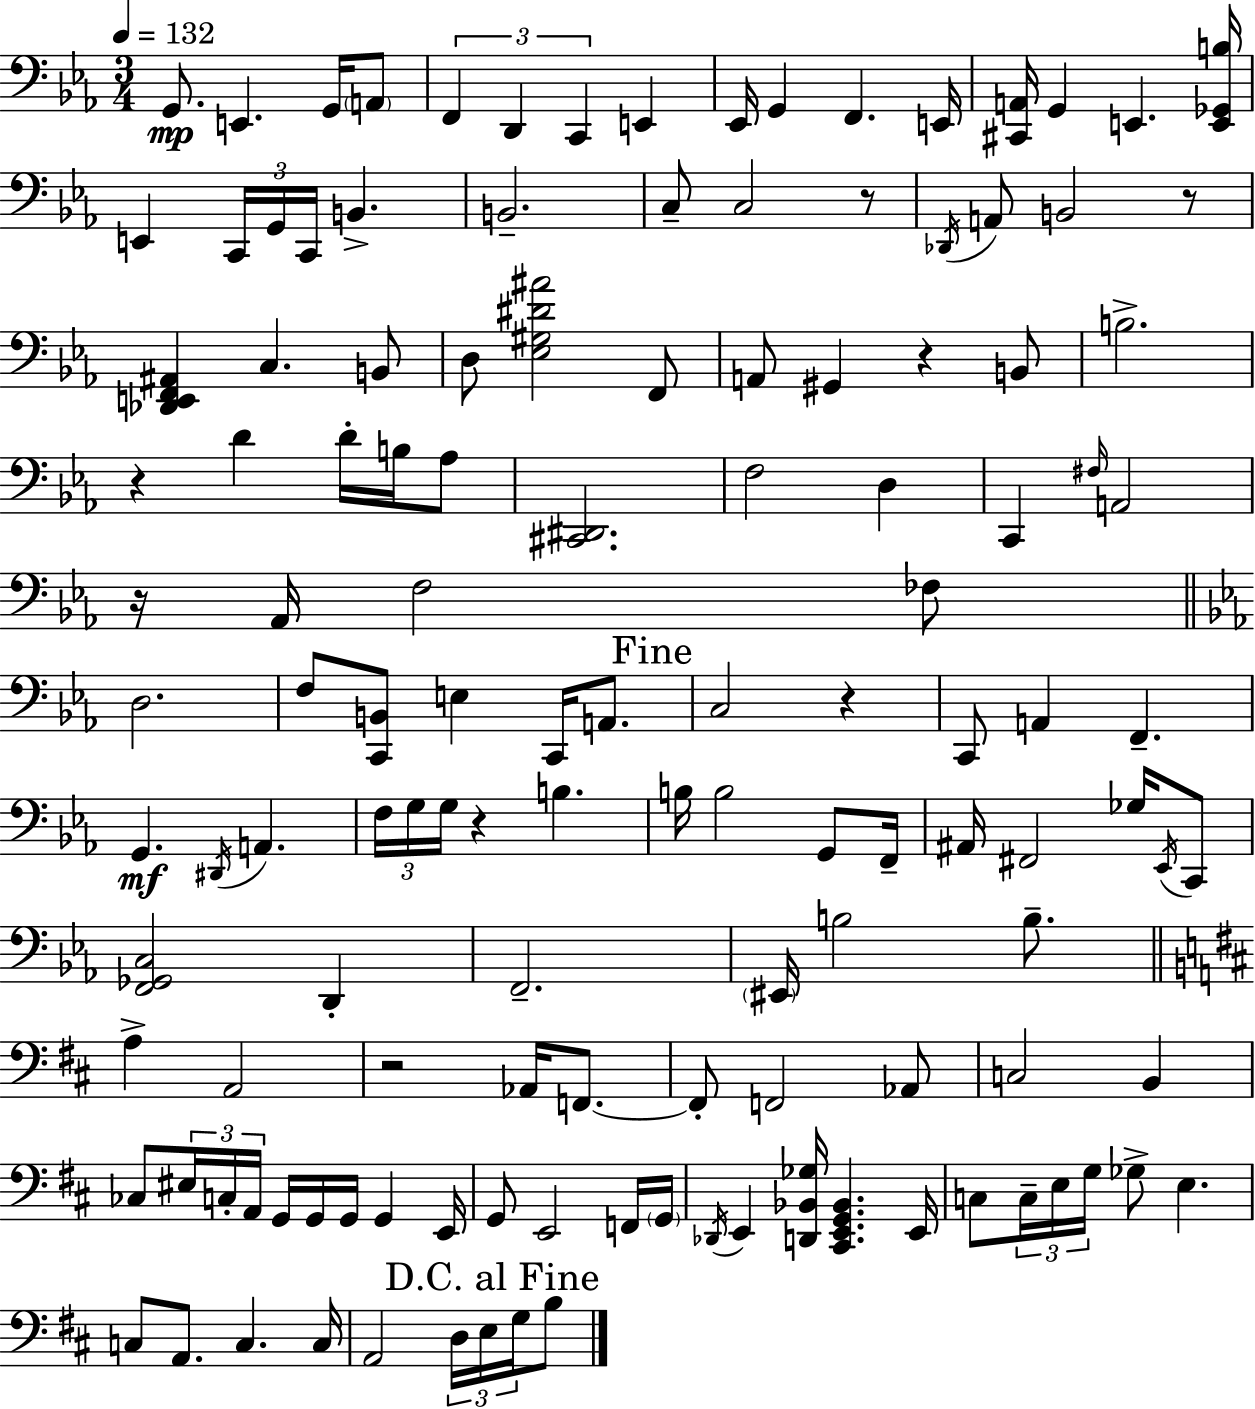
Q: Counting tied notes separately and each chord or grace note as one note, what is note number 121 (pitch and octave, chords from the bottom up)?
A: D3